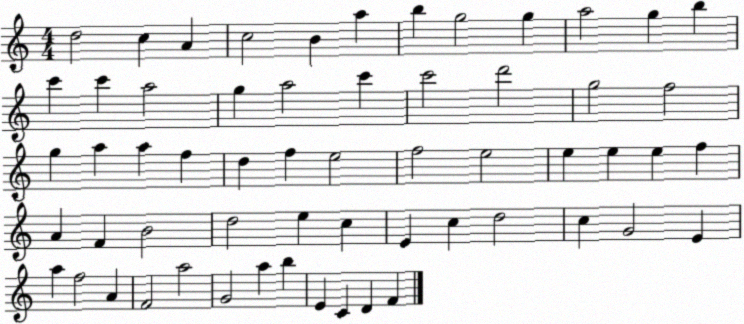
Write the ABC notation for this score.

X:1
T:
M:4/4
L:1/8
K:C
d4 c2 A2 | c4 B2 a2 | b2 g4 g2 | a4 g2 b2 |
c'2 c'2 a4 | g2 a4 c'2 | c'4 d'4 | g4 f4 |
g2 a2 a2 f2 | d2 f2 e4 | f4 e4 | e2 e2 e2 f2 |
A2 F2 B4 | d4 e2 c2 | E2 c2 d4 | c2 G4 E2 |
a2 f4 A2 | F4 a4 | G4 a2 b2 | E2 C2 D2 F2 |]